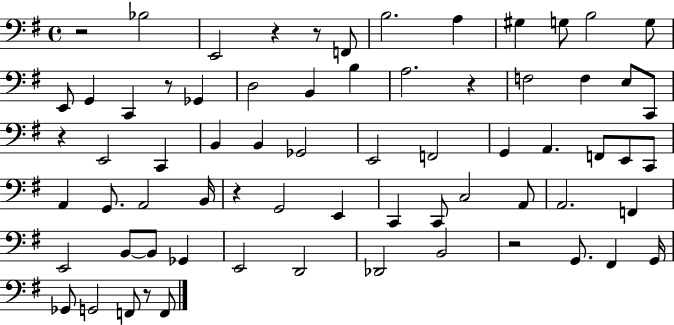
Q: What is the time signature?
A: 4/4